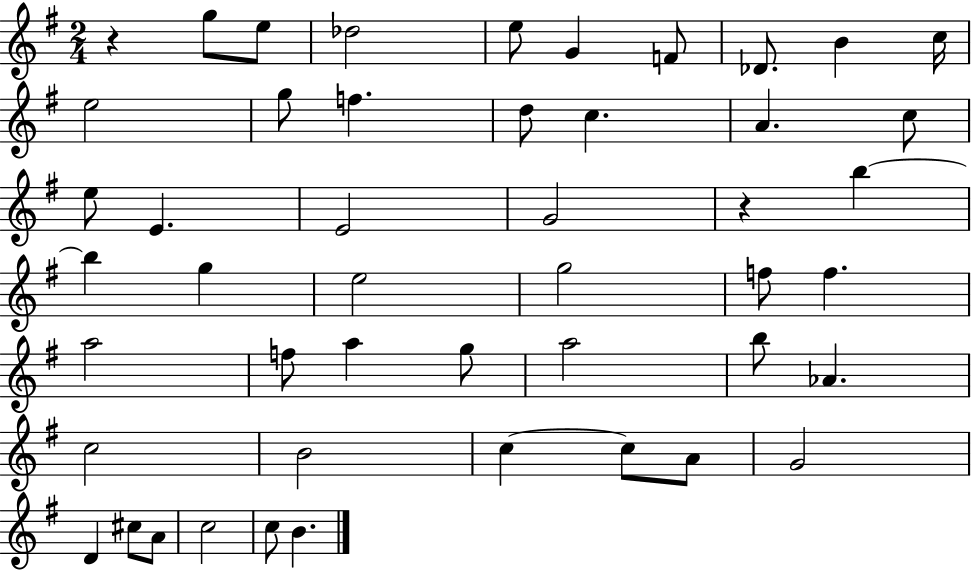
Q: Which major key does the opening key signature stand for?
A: G major